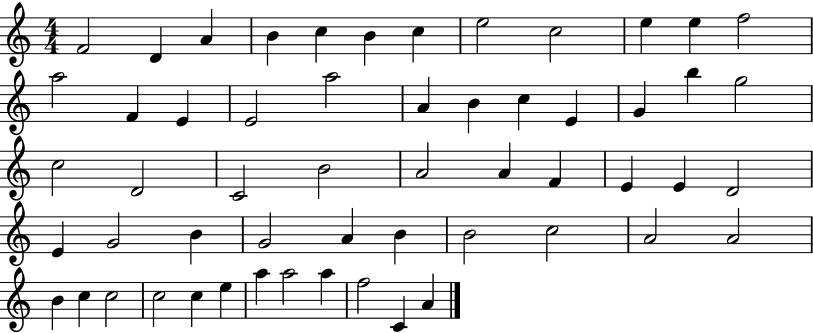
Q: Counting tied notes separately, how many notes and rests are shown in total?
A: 56